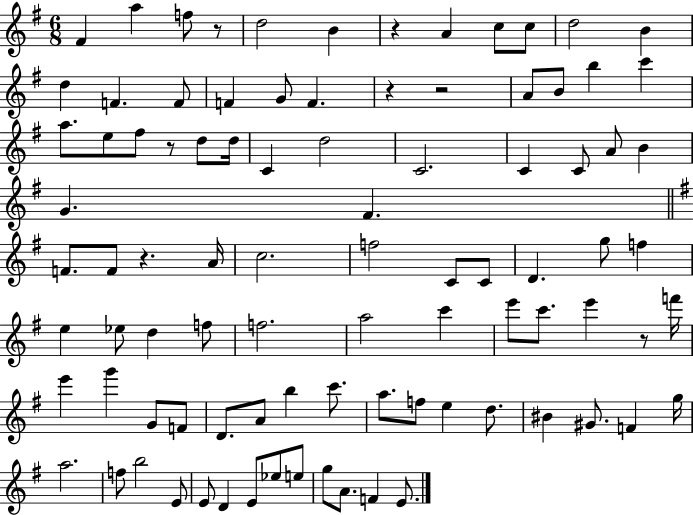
{
  \clef treble
  \numericTimeSignature
  \time 6/8
  \key g \major
  fis'4 a''4 f''8 r8 | d''2 b'4 | r4 a'4 c''8 c''8 | d''2 b'4 | \break d''4 f'4. f'8 | f'4 g'8 f'4. | r4 r2 | a'8 b'8 b''4 c'''4 | \break a''8. e''8 fis''8 r8 d''8 d''16 | c'4 d''2 | c'2. | c'4 c'8 a'8 b'4 | \break g'4. fis'4. | \bar "||" \break \key e \minor f'8. f'8 r4. a'16 | c''2. | f''2 c'8 c'8 | d'4. g''8 f''4 | \break e''4 ees''8 d''4 f''8 | f''2. | a''2 c'''4 | e'''8 c'''8. e'''4 r8 f'''16 | \break e'''4 g'''4 g'8 f'8 | d'8. a'8 b''4 c'''8. | a''8. f''8 e''4 d''8. | bis'4 gis'8. f'4 g''16 | \break a''2. | f''8 b''2 e'8 | e'8 d'4 e'8 ees''8 e''8 | g''8 a'8. f'4 e'8. | \break \bar "|."
}